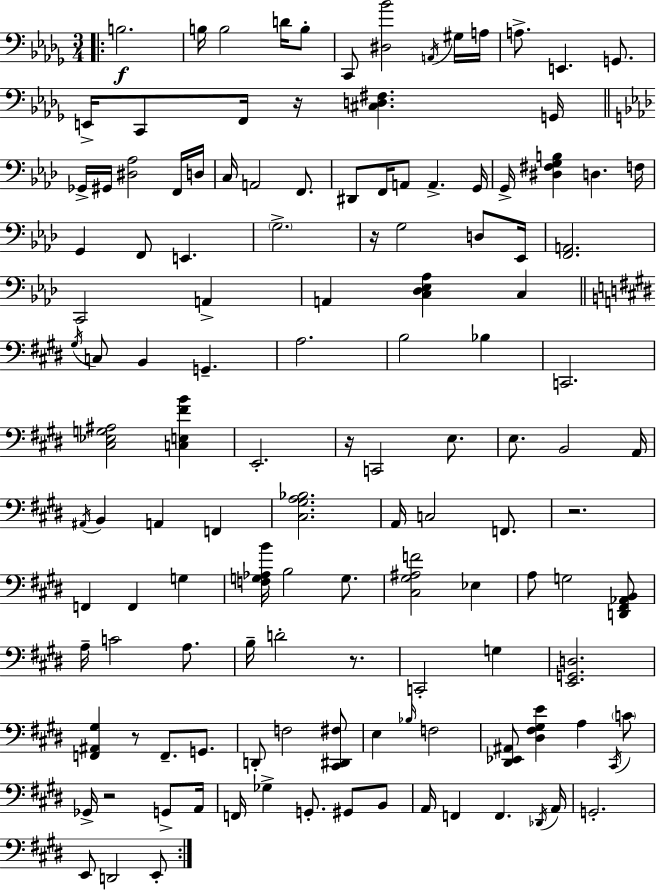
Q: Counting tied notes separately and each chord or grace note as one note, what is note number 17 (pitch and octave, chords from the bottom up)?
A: [C#3,D3,F#3]